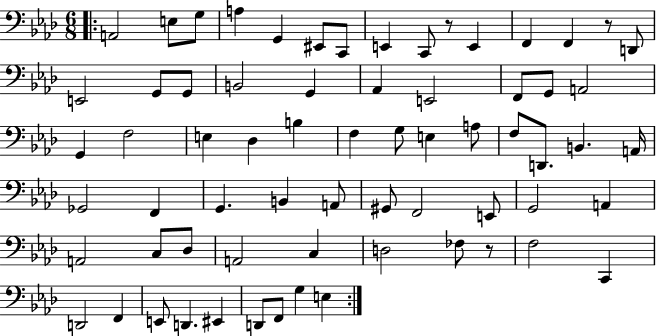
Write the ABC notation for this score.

X:1
T:
M:6/8
L:1/8
K:Ab clef=bass
|: =A,,4 =E, G, | =A,2 G,,2 ^E,, C,, | =E,,2 C,, z =E,,2 | F,,2 F,,2 z =D,, |
=E,,4 G,, G,, | =B,,4 G,,2 | A,,2 =E,,4 | F,, G,, =A,,4 |
G,,2 F,4 | =E,2 D,2 =B,2 | F,2 G, =E,2 =A, | F, =D,,3/2 =B,,3 =A,,/2 |
_G,,4 F,,2 | G,,3 =B,,2 =A,, | ^G,, F,,4 =E,, | G,,4 =A,,2 |
=A,,4 C, D, | =A,,4 C,2 | =D,4 _F, z | F,4 C,,2 |
=D,,4 F,,2 | =E,, =D,,3 ^E,,2 | =D,, F,, G,2 =E,2 :|